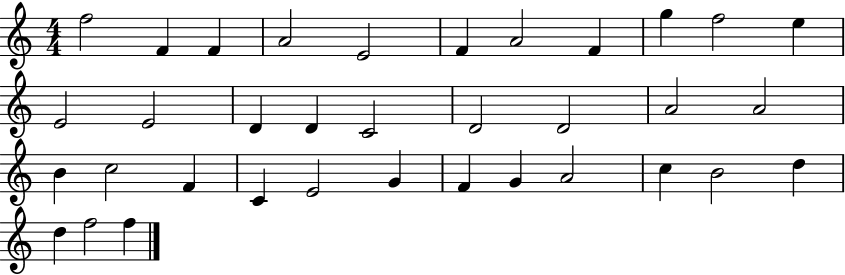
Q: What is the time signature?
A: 4/4